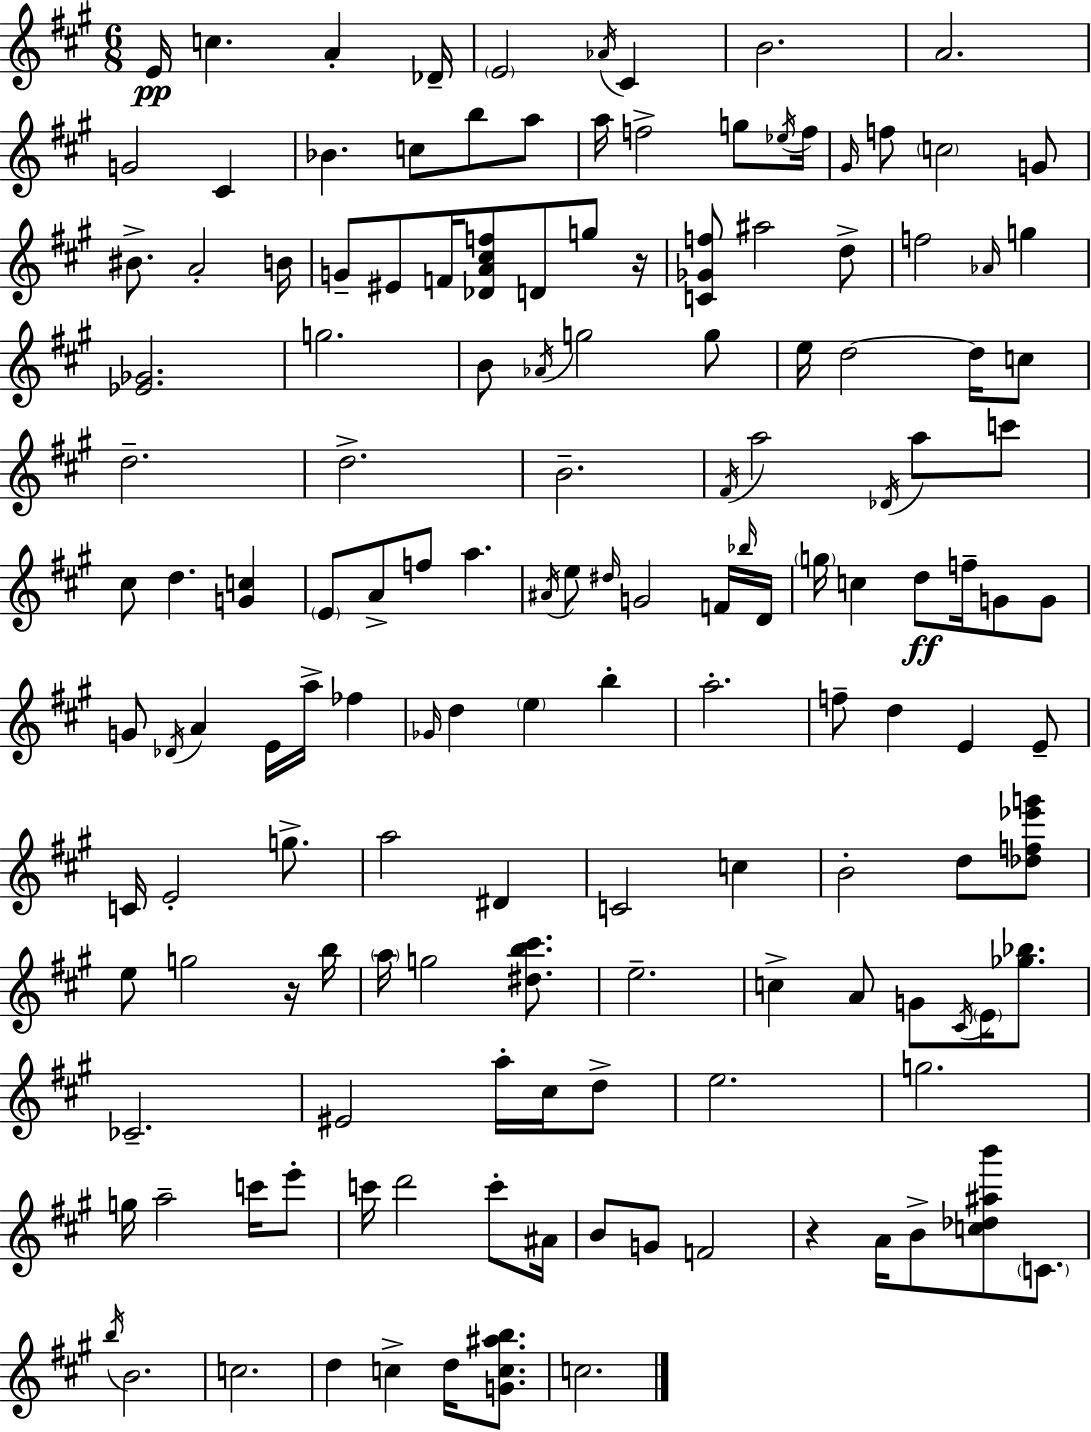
X:1
T:
M:6/8
L:1/8
K:A
!pp!E/2 =c3 .A2 !tenuto!_D/2 | E4 {/_A/2} C2 | B6 | A6 |
=G4 C2 | _B3 =c =b a | a/2 !accent!=f4 =g {/_e/2} =f/2 | {G/2} =f =c4 =G |
!accent!^B3/2 .A4 =B/2 | !tenuto!=G ^E =F/2 [_DAc=f] =D =g z/2 | [=C_G=f] ^a4 !accent!d | =f4 {_A/2} =g2 |
[_E_G]6 | =g6 | B {/_A/2} =g4 =g | e/2 d4- d/2 =c |
!tenuto!d6 | !accent!d6 | !tenuto!B6 | {/F/2} a4 {/_D/2} a =c' |
c d3 [=G=c]2 | E !accent!A =f a3 | {/^A/2} e {^d/2} =G4 =F/2 {_b/2} =D/2 | =g/2 =c2 !ff!d !tenuto!=f/2 =G =G |
=G {/_D/2} A2 E/2 !accent!a/2 _f2 | {_G/2} d2 e2 .b2 | .a6 | !tenuto!=f d2 E2 !tenuto!E |
=C/2 .E4 !accent!=g3/2 | a4 ^D2 | =C4 =c2 | .B4 d [_d=f_e'=g'] |
e =g4 z/2 b/2 | a/2 =g4 [^dbc']3/2 | !tenuto!e6 | !accent!=c2 A =G {/^C/2} E/2 [_g_b]3/2 |
!tenuto!_C6 | ^E4 .a/2 c/2 !accent!d | e6 | =g6 |
=g/2 !tenuto!a4 =c'/2 .e' | =c'/2 d'4 .=c' ^A/2 | B =G =F4 | z2 A/2 !accent!B [=c_d^ab'] =C3/2 |
{/b/2} B6 | =c6 | d2 !accent!=c2 d/2 [=G=c^ab]3/2 | =c6 |]